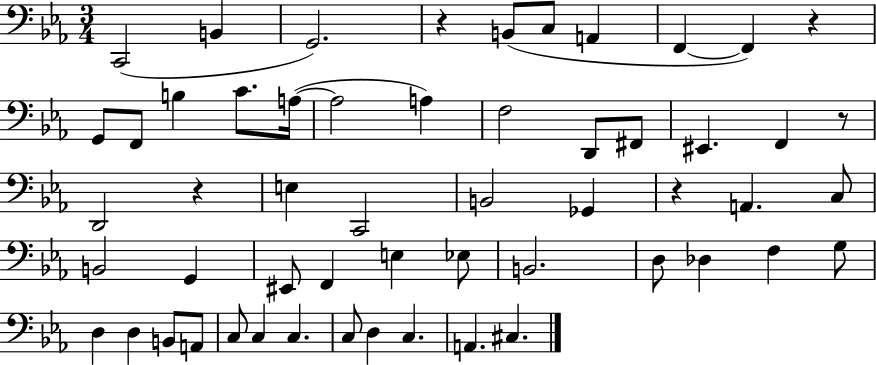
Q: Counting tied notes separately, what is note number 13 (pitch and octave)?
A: A3